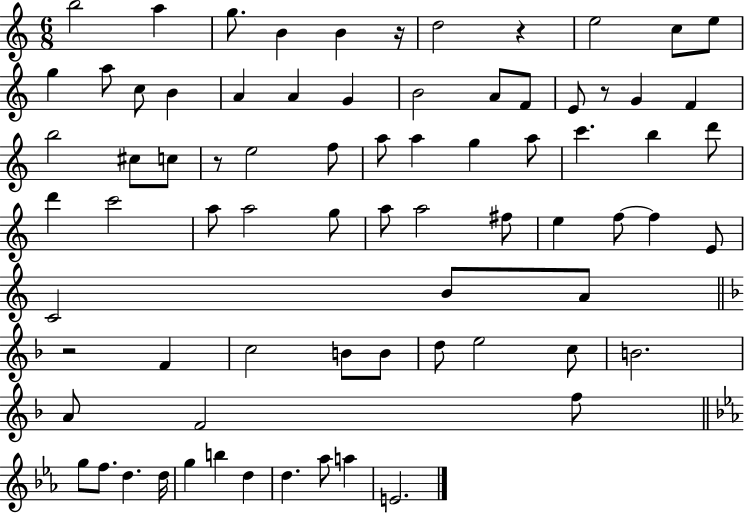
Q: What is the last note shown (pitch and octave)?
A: E4